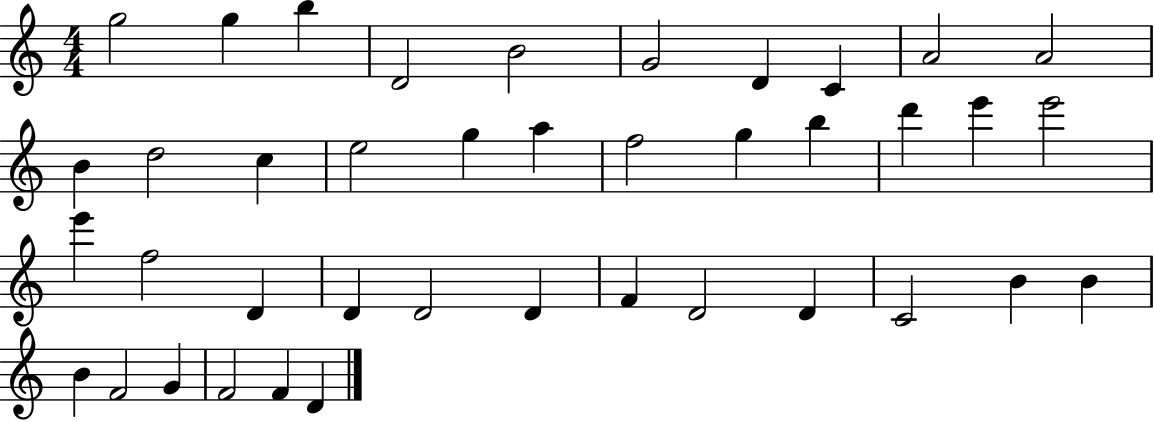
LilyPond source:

{
  \clef treble
  \numericTimeSignature
  \time 4/4
  \key c \major
  g''2 g''4 b''4 | d'2 b'2 | g'2 d'4 c'4 | a'2 a'2 | \break b'4 d''2 c''4 | e''2 g''4 a''4 | f''2 g''4 b''4 | d'''4 e'''4 e'''2 | \break e'''4 f''2 d'4 | d'4 d'2 d'4 | f'4 d'2 d'4 | c'2 b'4 b'4 | \break b'4 f'2 g'4 | f'2 f'4 d'4 | \bar "|."
}